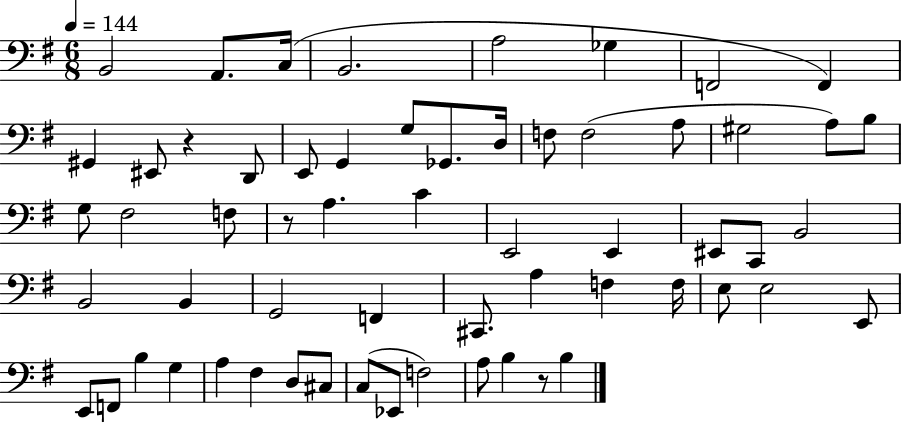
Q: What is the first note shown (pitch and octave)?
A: B2